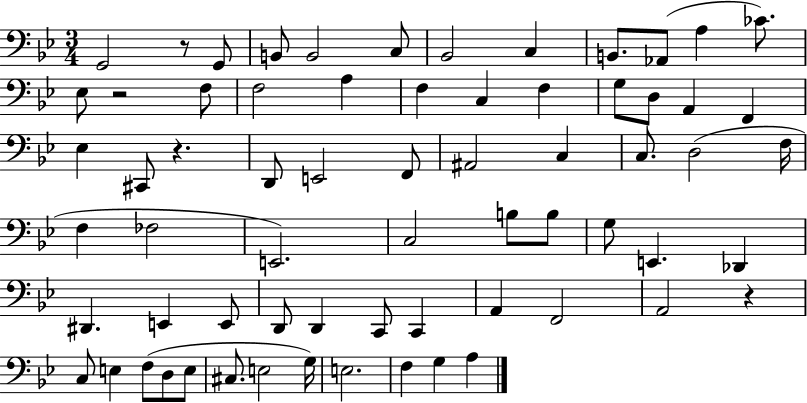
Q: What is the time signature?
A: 3/4